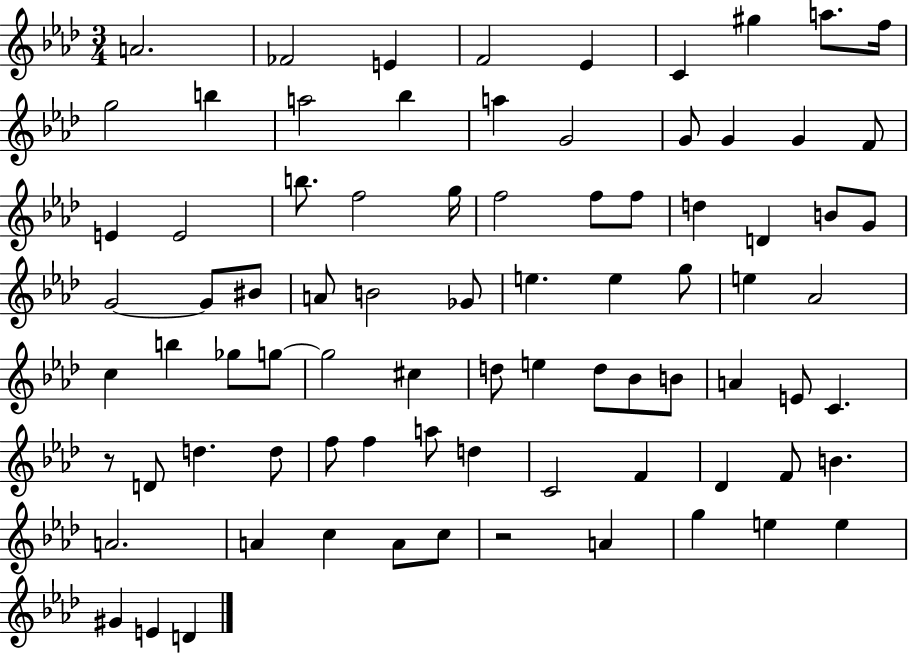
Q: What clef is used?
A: treble